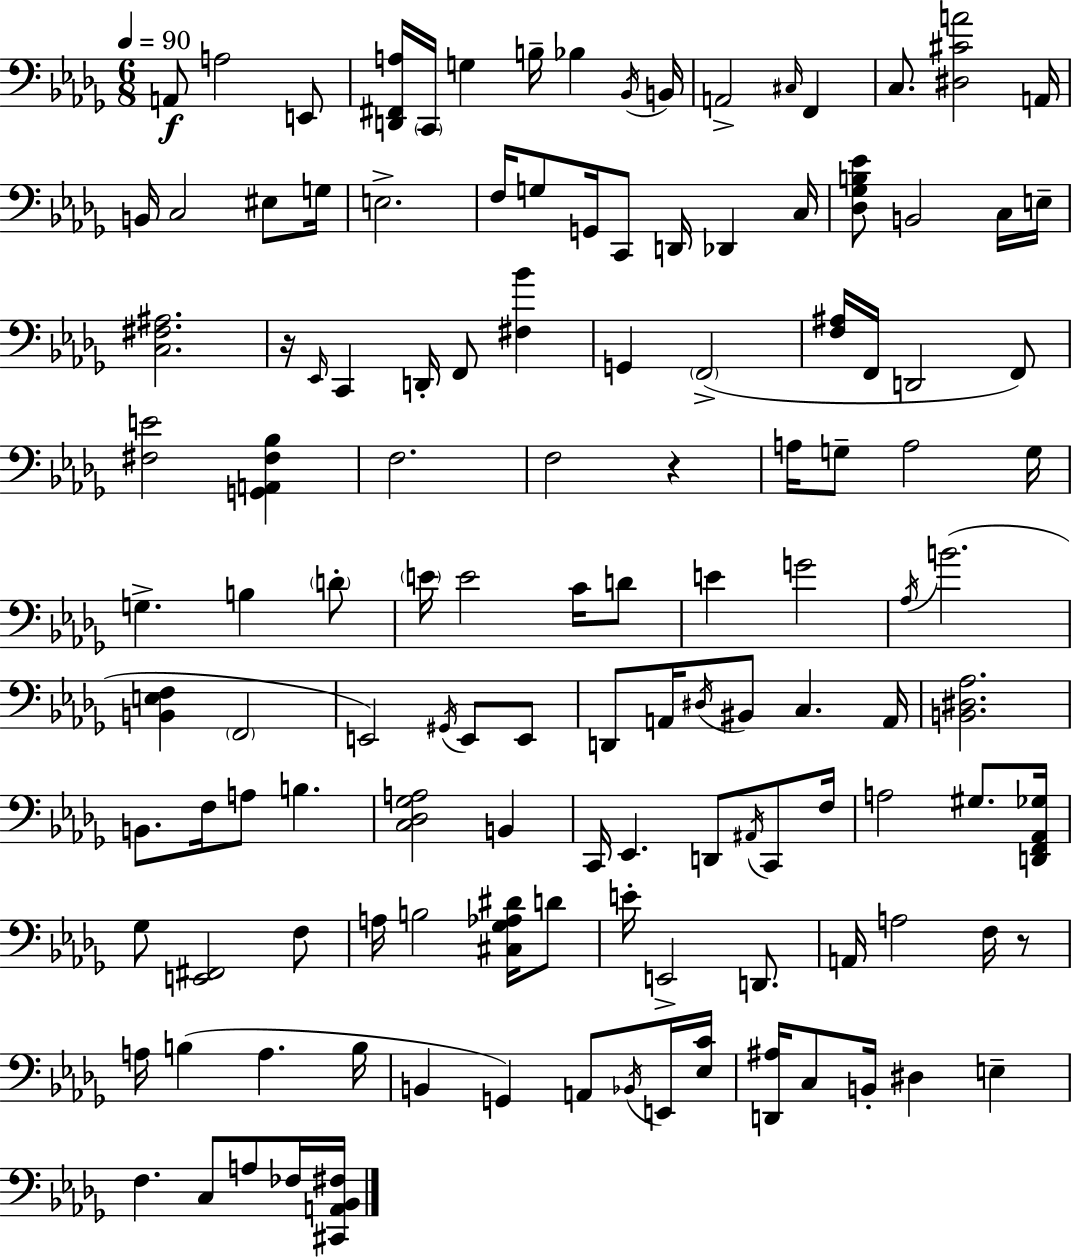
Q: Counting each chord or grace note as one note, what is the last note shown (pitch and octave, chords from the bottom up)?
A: [C#2,A2,Bb2,F#3]